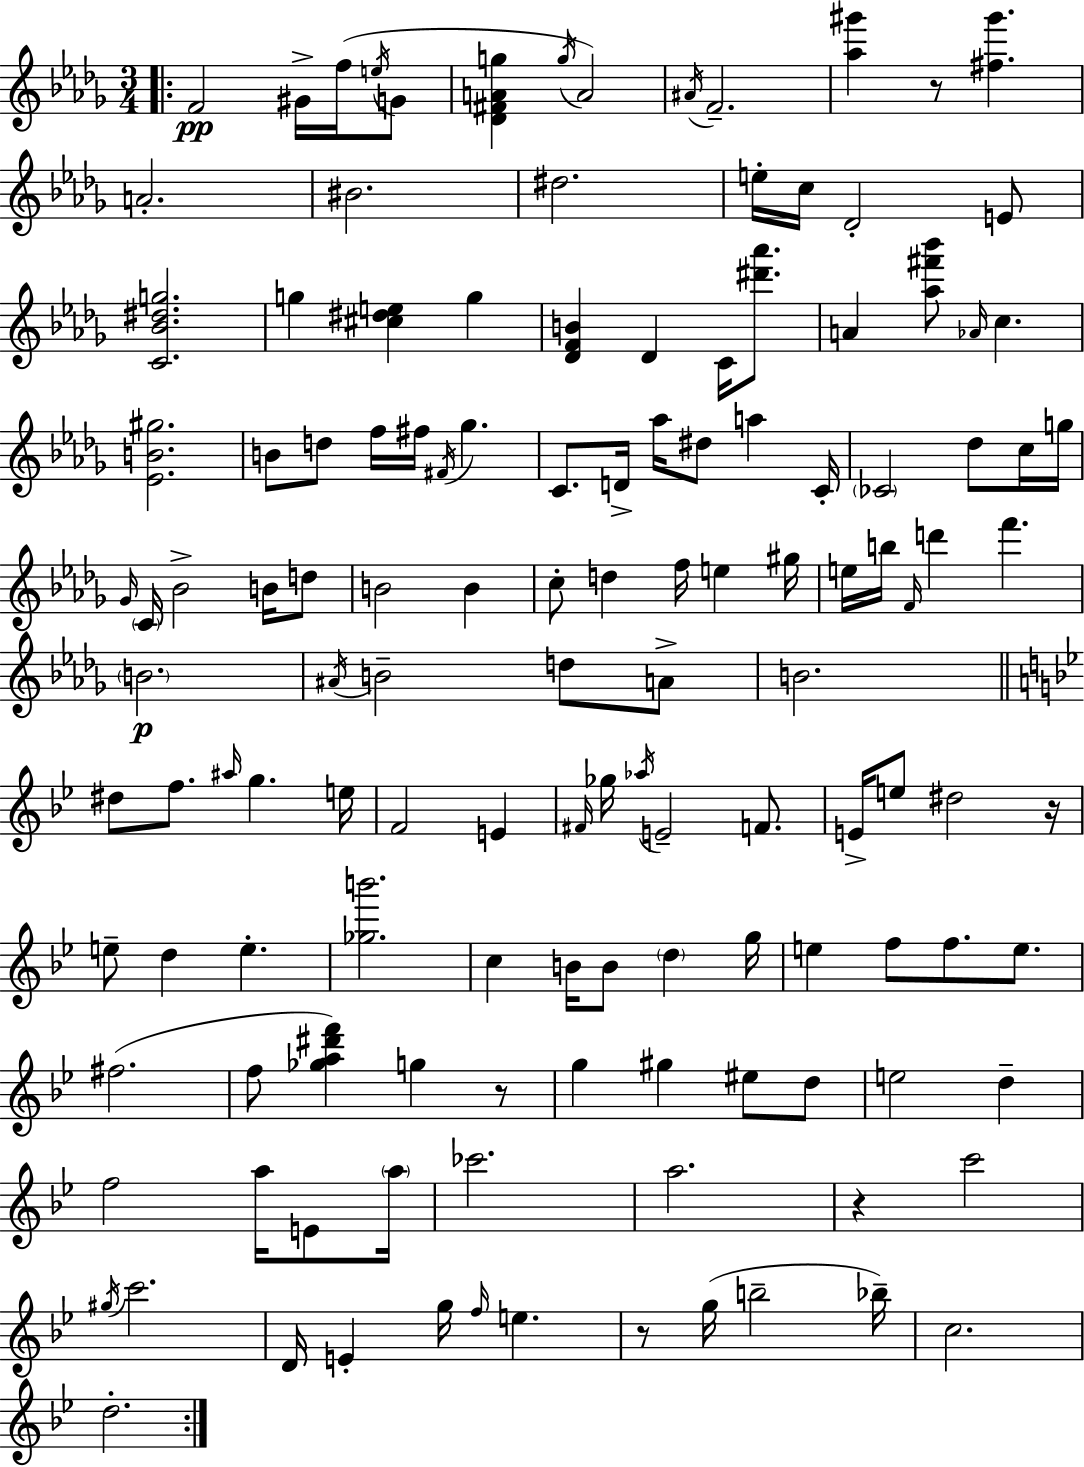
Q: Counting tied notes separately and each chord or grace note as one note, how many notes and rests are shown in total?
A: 133